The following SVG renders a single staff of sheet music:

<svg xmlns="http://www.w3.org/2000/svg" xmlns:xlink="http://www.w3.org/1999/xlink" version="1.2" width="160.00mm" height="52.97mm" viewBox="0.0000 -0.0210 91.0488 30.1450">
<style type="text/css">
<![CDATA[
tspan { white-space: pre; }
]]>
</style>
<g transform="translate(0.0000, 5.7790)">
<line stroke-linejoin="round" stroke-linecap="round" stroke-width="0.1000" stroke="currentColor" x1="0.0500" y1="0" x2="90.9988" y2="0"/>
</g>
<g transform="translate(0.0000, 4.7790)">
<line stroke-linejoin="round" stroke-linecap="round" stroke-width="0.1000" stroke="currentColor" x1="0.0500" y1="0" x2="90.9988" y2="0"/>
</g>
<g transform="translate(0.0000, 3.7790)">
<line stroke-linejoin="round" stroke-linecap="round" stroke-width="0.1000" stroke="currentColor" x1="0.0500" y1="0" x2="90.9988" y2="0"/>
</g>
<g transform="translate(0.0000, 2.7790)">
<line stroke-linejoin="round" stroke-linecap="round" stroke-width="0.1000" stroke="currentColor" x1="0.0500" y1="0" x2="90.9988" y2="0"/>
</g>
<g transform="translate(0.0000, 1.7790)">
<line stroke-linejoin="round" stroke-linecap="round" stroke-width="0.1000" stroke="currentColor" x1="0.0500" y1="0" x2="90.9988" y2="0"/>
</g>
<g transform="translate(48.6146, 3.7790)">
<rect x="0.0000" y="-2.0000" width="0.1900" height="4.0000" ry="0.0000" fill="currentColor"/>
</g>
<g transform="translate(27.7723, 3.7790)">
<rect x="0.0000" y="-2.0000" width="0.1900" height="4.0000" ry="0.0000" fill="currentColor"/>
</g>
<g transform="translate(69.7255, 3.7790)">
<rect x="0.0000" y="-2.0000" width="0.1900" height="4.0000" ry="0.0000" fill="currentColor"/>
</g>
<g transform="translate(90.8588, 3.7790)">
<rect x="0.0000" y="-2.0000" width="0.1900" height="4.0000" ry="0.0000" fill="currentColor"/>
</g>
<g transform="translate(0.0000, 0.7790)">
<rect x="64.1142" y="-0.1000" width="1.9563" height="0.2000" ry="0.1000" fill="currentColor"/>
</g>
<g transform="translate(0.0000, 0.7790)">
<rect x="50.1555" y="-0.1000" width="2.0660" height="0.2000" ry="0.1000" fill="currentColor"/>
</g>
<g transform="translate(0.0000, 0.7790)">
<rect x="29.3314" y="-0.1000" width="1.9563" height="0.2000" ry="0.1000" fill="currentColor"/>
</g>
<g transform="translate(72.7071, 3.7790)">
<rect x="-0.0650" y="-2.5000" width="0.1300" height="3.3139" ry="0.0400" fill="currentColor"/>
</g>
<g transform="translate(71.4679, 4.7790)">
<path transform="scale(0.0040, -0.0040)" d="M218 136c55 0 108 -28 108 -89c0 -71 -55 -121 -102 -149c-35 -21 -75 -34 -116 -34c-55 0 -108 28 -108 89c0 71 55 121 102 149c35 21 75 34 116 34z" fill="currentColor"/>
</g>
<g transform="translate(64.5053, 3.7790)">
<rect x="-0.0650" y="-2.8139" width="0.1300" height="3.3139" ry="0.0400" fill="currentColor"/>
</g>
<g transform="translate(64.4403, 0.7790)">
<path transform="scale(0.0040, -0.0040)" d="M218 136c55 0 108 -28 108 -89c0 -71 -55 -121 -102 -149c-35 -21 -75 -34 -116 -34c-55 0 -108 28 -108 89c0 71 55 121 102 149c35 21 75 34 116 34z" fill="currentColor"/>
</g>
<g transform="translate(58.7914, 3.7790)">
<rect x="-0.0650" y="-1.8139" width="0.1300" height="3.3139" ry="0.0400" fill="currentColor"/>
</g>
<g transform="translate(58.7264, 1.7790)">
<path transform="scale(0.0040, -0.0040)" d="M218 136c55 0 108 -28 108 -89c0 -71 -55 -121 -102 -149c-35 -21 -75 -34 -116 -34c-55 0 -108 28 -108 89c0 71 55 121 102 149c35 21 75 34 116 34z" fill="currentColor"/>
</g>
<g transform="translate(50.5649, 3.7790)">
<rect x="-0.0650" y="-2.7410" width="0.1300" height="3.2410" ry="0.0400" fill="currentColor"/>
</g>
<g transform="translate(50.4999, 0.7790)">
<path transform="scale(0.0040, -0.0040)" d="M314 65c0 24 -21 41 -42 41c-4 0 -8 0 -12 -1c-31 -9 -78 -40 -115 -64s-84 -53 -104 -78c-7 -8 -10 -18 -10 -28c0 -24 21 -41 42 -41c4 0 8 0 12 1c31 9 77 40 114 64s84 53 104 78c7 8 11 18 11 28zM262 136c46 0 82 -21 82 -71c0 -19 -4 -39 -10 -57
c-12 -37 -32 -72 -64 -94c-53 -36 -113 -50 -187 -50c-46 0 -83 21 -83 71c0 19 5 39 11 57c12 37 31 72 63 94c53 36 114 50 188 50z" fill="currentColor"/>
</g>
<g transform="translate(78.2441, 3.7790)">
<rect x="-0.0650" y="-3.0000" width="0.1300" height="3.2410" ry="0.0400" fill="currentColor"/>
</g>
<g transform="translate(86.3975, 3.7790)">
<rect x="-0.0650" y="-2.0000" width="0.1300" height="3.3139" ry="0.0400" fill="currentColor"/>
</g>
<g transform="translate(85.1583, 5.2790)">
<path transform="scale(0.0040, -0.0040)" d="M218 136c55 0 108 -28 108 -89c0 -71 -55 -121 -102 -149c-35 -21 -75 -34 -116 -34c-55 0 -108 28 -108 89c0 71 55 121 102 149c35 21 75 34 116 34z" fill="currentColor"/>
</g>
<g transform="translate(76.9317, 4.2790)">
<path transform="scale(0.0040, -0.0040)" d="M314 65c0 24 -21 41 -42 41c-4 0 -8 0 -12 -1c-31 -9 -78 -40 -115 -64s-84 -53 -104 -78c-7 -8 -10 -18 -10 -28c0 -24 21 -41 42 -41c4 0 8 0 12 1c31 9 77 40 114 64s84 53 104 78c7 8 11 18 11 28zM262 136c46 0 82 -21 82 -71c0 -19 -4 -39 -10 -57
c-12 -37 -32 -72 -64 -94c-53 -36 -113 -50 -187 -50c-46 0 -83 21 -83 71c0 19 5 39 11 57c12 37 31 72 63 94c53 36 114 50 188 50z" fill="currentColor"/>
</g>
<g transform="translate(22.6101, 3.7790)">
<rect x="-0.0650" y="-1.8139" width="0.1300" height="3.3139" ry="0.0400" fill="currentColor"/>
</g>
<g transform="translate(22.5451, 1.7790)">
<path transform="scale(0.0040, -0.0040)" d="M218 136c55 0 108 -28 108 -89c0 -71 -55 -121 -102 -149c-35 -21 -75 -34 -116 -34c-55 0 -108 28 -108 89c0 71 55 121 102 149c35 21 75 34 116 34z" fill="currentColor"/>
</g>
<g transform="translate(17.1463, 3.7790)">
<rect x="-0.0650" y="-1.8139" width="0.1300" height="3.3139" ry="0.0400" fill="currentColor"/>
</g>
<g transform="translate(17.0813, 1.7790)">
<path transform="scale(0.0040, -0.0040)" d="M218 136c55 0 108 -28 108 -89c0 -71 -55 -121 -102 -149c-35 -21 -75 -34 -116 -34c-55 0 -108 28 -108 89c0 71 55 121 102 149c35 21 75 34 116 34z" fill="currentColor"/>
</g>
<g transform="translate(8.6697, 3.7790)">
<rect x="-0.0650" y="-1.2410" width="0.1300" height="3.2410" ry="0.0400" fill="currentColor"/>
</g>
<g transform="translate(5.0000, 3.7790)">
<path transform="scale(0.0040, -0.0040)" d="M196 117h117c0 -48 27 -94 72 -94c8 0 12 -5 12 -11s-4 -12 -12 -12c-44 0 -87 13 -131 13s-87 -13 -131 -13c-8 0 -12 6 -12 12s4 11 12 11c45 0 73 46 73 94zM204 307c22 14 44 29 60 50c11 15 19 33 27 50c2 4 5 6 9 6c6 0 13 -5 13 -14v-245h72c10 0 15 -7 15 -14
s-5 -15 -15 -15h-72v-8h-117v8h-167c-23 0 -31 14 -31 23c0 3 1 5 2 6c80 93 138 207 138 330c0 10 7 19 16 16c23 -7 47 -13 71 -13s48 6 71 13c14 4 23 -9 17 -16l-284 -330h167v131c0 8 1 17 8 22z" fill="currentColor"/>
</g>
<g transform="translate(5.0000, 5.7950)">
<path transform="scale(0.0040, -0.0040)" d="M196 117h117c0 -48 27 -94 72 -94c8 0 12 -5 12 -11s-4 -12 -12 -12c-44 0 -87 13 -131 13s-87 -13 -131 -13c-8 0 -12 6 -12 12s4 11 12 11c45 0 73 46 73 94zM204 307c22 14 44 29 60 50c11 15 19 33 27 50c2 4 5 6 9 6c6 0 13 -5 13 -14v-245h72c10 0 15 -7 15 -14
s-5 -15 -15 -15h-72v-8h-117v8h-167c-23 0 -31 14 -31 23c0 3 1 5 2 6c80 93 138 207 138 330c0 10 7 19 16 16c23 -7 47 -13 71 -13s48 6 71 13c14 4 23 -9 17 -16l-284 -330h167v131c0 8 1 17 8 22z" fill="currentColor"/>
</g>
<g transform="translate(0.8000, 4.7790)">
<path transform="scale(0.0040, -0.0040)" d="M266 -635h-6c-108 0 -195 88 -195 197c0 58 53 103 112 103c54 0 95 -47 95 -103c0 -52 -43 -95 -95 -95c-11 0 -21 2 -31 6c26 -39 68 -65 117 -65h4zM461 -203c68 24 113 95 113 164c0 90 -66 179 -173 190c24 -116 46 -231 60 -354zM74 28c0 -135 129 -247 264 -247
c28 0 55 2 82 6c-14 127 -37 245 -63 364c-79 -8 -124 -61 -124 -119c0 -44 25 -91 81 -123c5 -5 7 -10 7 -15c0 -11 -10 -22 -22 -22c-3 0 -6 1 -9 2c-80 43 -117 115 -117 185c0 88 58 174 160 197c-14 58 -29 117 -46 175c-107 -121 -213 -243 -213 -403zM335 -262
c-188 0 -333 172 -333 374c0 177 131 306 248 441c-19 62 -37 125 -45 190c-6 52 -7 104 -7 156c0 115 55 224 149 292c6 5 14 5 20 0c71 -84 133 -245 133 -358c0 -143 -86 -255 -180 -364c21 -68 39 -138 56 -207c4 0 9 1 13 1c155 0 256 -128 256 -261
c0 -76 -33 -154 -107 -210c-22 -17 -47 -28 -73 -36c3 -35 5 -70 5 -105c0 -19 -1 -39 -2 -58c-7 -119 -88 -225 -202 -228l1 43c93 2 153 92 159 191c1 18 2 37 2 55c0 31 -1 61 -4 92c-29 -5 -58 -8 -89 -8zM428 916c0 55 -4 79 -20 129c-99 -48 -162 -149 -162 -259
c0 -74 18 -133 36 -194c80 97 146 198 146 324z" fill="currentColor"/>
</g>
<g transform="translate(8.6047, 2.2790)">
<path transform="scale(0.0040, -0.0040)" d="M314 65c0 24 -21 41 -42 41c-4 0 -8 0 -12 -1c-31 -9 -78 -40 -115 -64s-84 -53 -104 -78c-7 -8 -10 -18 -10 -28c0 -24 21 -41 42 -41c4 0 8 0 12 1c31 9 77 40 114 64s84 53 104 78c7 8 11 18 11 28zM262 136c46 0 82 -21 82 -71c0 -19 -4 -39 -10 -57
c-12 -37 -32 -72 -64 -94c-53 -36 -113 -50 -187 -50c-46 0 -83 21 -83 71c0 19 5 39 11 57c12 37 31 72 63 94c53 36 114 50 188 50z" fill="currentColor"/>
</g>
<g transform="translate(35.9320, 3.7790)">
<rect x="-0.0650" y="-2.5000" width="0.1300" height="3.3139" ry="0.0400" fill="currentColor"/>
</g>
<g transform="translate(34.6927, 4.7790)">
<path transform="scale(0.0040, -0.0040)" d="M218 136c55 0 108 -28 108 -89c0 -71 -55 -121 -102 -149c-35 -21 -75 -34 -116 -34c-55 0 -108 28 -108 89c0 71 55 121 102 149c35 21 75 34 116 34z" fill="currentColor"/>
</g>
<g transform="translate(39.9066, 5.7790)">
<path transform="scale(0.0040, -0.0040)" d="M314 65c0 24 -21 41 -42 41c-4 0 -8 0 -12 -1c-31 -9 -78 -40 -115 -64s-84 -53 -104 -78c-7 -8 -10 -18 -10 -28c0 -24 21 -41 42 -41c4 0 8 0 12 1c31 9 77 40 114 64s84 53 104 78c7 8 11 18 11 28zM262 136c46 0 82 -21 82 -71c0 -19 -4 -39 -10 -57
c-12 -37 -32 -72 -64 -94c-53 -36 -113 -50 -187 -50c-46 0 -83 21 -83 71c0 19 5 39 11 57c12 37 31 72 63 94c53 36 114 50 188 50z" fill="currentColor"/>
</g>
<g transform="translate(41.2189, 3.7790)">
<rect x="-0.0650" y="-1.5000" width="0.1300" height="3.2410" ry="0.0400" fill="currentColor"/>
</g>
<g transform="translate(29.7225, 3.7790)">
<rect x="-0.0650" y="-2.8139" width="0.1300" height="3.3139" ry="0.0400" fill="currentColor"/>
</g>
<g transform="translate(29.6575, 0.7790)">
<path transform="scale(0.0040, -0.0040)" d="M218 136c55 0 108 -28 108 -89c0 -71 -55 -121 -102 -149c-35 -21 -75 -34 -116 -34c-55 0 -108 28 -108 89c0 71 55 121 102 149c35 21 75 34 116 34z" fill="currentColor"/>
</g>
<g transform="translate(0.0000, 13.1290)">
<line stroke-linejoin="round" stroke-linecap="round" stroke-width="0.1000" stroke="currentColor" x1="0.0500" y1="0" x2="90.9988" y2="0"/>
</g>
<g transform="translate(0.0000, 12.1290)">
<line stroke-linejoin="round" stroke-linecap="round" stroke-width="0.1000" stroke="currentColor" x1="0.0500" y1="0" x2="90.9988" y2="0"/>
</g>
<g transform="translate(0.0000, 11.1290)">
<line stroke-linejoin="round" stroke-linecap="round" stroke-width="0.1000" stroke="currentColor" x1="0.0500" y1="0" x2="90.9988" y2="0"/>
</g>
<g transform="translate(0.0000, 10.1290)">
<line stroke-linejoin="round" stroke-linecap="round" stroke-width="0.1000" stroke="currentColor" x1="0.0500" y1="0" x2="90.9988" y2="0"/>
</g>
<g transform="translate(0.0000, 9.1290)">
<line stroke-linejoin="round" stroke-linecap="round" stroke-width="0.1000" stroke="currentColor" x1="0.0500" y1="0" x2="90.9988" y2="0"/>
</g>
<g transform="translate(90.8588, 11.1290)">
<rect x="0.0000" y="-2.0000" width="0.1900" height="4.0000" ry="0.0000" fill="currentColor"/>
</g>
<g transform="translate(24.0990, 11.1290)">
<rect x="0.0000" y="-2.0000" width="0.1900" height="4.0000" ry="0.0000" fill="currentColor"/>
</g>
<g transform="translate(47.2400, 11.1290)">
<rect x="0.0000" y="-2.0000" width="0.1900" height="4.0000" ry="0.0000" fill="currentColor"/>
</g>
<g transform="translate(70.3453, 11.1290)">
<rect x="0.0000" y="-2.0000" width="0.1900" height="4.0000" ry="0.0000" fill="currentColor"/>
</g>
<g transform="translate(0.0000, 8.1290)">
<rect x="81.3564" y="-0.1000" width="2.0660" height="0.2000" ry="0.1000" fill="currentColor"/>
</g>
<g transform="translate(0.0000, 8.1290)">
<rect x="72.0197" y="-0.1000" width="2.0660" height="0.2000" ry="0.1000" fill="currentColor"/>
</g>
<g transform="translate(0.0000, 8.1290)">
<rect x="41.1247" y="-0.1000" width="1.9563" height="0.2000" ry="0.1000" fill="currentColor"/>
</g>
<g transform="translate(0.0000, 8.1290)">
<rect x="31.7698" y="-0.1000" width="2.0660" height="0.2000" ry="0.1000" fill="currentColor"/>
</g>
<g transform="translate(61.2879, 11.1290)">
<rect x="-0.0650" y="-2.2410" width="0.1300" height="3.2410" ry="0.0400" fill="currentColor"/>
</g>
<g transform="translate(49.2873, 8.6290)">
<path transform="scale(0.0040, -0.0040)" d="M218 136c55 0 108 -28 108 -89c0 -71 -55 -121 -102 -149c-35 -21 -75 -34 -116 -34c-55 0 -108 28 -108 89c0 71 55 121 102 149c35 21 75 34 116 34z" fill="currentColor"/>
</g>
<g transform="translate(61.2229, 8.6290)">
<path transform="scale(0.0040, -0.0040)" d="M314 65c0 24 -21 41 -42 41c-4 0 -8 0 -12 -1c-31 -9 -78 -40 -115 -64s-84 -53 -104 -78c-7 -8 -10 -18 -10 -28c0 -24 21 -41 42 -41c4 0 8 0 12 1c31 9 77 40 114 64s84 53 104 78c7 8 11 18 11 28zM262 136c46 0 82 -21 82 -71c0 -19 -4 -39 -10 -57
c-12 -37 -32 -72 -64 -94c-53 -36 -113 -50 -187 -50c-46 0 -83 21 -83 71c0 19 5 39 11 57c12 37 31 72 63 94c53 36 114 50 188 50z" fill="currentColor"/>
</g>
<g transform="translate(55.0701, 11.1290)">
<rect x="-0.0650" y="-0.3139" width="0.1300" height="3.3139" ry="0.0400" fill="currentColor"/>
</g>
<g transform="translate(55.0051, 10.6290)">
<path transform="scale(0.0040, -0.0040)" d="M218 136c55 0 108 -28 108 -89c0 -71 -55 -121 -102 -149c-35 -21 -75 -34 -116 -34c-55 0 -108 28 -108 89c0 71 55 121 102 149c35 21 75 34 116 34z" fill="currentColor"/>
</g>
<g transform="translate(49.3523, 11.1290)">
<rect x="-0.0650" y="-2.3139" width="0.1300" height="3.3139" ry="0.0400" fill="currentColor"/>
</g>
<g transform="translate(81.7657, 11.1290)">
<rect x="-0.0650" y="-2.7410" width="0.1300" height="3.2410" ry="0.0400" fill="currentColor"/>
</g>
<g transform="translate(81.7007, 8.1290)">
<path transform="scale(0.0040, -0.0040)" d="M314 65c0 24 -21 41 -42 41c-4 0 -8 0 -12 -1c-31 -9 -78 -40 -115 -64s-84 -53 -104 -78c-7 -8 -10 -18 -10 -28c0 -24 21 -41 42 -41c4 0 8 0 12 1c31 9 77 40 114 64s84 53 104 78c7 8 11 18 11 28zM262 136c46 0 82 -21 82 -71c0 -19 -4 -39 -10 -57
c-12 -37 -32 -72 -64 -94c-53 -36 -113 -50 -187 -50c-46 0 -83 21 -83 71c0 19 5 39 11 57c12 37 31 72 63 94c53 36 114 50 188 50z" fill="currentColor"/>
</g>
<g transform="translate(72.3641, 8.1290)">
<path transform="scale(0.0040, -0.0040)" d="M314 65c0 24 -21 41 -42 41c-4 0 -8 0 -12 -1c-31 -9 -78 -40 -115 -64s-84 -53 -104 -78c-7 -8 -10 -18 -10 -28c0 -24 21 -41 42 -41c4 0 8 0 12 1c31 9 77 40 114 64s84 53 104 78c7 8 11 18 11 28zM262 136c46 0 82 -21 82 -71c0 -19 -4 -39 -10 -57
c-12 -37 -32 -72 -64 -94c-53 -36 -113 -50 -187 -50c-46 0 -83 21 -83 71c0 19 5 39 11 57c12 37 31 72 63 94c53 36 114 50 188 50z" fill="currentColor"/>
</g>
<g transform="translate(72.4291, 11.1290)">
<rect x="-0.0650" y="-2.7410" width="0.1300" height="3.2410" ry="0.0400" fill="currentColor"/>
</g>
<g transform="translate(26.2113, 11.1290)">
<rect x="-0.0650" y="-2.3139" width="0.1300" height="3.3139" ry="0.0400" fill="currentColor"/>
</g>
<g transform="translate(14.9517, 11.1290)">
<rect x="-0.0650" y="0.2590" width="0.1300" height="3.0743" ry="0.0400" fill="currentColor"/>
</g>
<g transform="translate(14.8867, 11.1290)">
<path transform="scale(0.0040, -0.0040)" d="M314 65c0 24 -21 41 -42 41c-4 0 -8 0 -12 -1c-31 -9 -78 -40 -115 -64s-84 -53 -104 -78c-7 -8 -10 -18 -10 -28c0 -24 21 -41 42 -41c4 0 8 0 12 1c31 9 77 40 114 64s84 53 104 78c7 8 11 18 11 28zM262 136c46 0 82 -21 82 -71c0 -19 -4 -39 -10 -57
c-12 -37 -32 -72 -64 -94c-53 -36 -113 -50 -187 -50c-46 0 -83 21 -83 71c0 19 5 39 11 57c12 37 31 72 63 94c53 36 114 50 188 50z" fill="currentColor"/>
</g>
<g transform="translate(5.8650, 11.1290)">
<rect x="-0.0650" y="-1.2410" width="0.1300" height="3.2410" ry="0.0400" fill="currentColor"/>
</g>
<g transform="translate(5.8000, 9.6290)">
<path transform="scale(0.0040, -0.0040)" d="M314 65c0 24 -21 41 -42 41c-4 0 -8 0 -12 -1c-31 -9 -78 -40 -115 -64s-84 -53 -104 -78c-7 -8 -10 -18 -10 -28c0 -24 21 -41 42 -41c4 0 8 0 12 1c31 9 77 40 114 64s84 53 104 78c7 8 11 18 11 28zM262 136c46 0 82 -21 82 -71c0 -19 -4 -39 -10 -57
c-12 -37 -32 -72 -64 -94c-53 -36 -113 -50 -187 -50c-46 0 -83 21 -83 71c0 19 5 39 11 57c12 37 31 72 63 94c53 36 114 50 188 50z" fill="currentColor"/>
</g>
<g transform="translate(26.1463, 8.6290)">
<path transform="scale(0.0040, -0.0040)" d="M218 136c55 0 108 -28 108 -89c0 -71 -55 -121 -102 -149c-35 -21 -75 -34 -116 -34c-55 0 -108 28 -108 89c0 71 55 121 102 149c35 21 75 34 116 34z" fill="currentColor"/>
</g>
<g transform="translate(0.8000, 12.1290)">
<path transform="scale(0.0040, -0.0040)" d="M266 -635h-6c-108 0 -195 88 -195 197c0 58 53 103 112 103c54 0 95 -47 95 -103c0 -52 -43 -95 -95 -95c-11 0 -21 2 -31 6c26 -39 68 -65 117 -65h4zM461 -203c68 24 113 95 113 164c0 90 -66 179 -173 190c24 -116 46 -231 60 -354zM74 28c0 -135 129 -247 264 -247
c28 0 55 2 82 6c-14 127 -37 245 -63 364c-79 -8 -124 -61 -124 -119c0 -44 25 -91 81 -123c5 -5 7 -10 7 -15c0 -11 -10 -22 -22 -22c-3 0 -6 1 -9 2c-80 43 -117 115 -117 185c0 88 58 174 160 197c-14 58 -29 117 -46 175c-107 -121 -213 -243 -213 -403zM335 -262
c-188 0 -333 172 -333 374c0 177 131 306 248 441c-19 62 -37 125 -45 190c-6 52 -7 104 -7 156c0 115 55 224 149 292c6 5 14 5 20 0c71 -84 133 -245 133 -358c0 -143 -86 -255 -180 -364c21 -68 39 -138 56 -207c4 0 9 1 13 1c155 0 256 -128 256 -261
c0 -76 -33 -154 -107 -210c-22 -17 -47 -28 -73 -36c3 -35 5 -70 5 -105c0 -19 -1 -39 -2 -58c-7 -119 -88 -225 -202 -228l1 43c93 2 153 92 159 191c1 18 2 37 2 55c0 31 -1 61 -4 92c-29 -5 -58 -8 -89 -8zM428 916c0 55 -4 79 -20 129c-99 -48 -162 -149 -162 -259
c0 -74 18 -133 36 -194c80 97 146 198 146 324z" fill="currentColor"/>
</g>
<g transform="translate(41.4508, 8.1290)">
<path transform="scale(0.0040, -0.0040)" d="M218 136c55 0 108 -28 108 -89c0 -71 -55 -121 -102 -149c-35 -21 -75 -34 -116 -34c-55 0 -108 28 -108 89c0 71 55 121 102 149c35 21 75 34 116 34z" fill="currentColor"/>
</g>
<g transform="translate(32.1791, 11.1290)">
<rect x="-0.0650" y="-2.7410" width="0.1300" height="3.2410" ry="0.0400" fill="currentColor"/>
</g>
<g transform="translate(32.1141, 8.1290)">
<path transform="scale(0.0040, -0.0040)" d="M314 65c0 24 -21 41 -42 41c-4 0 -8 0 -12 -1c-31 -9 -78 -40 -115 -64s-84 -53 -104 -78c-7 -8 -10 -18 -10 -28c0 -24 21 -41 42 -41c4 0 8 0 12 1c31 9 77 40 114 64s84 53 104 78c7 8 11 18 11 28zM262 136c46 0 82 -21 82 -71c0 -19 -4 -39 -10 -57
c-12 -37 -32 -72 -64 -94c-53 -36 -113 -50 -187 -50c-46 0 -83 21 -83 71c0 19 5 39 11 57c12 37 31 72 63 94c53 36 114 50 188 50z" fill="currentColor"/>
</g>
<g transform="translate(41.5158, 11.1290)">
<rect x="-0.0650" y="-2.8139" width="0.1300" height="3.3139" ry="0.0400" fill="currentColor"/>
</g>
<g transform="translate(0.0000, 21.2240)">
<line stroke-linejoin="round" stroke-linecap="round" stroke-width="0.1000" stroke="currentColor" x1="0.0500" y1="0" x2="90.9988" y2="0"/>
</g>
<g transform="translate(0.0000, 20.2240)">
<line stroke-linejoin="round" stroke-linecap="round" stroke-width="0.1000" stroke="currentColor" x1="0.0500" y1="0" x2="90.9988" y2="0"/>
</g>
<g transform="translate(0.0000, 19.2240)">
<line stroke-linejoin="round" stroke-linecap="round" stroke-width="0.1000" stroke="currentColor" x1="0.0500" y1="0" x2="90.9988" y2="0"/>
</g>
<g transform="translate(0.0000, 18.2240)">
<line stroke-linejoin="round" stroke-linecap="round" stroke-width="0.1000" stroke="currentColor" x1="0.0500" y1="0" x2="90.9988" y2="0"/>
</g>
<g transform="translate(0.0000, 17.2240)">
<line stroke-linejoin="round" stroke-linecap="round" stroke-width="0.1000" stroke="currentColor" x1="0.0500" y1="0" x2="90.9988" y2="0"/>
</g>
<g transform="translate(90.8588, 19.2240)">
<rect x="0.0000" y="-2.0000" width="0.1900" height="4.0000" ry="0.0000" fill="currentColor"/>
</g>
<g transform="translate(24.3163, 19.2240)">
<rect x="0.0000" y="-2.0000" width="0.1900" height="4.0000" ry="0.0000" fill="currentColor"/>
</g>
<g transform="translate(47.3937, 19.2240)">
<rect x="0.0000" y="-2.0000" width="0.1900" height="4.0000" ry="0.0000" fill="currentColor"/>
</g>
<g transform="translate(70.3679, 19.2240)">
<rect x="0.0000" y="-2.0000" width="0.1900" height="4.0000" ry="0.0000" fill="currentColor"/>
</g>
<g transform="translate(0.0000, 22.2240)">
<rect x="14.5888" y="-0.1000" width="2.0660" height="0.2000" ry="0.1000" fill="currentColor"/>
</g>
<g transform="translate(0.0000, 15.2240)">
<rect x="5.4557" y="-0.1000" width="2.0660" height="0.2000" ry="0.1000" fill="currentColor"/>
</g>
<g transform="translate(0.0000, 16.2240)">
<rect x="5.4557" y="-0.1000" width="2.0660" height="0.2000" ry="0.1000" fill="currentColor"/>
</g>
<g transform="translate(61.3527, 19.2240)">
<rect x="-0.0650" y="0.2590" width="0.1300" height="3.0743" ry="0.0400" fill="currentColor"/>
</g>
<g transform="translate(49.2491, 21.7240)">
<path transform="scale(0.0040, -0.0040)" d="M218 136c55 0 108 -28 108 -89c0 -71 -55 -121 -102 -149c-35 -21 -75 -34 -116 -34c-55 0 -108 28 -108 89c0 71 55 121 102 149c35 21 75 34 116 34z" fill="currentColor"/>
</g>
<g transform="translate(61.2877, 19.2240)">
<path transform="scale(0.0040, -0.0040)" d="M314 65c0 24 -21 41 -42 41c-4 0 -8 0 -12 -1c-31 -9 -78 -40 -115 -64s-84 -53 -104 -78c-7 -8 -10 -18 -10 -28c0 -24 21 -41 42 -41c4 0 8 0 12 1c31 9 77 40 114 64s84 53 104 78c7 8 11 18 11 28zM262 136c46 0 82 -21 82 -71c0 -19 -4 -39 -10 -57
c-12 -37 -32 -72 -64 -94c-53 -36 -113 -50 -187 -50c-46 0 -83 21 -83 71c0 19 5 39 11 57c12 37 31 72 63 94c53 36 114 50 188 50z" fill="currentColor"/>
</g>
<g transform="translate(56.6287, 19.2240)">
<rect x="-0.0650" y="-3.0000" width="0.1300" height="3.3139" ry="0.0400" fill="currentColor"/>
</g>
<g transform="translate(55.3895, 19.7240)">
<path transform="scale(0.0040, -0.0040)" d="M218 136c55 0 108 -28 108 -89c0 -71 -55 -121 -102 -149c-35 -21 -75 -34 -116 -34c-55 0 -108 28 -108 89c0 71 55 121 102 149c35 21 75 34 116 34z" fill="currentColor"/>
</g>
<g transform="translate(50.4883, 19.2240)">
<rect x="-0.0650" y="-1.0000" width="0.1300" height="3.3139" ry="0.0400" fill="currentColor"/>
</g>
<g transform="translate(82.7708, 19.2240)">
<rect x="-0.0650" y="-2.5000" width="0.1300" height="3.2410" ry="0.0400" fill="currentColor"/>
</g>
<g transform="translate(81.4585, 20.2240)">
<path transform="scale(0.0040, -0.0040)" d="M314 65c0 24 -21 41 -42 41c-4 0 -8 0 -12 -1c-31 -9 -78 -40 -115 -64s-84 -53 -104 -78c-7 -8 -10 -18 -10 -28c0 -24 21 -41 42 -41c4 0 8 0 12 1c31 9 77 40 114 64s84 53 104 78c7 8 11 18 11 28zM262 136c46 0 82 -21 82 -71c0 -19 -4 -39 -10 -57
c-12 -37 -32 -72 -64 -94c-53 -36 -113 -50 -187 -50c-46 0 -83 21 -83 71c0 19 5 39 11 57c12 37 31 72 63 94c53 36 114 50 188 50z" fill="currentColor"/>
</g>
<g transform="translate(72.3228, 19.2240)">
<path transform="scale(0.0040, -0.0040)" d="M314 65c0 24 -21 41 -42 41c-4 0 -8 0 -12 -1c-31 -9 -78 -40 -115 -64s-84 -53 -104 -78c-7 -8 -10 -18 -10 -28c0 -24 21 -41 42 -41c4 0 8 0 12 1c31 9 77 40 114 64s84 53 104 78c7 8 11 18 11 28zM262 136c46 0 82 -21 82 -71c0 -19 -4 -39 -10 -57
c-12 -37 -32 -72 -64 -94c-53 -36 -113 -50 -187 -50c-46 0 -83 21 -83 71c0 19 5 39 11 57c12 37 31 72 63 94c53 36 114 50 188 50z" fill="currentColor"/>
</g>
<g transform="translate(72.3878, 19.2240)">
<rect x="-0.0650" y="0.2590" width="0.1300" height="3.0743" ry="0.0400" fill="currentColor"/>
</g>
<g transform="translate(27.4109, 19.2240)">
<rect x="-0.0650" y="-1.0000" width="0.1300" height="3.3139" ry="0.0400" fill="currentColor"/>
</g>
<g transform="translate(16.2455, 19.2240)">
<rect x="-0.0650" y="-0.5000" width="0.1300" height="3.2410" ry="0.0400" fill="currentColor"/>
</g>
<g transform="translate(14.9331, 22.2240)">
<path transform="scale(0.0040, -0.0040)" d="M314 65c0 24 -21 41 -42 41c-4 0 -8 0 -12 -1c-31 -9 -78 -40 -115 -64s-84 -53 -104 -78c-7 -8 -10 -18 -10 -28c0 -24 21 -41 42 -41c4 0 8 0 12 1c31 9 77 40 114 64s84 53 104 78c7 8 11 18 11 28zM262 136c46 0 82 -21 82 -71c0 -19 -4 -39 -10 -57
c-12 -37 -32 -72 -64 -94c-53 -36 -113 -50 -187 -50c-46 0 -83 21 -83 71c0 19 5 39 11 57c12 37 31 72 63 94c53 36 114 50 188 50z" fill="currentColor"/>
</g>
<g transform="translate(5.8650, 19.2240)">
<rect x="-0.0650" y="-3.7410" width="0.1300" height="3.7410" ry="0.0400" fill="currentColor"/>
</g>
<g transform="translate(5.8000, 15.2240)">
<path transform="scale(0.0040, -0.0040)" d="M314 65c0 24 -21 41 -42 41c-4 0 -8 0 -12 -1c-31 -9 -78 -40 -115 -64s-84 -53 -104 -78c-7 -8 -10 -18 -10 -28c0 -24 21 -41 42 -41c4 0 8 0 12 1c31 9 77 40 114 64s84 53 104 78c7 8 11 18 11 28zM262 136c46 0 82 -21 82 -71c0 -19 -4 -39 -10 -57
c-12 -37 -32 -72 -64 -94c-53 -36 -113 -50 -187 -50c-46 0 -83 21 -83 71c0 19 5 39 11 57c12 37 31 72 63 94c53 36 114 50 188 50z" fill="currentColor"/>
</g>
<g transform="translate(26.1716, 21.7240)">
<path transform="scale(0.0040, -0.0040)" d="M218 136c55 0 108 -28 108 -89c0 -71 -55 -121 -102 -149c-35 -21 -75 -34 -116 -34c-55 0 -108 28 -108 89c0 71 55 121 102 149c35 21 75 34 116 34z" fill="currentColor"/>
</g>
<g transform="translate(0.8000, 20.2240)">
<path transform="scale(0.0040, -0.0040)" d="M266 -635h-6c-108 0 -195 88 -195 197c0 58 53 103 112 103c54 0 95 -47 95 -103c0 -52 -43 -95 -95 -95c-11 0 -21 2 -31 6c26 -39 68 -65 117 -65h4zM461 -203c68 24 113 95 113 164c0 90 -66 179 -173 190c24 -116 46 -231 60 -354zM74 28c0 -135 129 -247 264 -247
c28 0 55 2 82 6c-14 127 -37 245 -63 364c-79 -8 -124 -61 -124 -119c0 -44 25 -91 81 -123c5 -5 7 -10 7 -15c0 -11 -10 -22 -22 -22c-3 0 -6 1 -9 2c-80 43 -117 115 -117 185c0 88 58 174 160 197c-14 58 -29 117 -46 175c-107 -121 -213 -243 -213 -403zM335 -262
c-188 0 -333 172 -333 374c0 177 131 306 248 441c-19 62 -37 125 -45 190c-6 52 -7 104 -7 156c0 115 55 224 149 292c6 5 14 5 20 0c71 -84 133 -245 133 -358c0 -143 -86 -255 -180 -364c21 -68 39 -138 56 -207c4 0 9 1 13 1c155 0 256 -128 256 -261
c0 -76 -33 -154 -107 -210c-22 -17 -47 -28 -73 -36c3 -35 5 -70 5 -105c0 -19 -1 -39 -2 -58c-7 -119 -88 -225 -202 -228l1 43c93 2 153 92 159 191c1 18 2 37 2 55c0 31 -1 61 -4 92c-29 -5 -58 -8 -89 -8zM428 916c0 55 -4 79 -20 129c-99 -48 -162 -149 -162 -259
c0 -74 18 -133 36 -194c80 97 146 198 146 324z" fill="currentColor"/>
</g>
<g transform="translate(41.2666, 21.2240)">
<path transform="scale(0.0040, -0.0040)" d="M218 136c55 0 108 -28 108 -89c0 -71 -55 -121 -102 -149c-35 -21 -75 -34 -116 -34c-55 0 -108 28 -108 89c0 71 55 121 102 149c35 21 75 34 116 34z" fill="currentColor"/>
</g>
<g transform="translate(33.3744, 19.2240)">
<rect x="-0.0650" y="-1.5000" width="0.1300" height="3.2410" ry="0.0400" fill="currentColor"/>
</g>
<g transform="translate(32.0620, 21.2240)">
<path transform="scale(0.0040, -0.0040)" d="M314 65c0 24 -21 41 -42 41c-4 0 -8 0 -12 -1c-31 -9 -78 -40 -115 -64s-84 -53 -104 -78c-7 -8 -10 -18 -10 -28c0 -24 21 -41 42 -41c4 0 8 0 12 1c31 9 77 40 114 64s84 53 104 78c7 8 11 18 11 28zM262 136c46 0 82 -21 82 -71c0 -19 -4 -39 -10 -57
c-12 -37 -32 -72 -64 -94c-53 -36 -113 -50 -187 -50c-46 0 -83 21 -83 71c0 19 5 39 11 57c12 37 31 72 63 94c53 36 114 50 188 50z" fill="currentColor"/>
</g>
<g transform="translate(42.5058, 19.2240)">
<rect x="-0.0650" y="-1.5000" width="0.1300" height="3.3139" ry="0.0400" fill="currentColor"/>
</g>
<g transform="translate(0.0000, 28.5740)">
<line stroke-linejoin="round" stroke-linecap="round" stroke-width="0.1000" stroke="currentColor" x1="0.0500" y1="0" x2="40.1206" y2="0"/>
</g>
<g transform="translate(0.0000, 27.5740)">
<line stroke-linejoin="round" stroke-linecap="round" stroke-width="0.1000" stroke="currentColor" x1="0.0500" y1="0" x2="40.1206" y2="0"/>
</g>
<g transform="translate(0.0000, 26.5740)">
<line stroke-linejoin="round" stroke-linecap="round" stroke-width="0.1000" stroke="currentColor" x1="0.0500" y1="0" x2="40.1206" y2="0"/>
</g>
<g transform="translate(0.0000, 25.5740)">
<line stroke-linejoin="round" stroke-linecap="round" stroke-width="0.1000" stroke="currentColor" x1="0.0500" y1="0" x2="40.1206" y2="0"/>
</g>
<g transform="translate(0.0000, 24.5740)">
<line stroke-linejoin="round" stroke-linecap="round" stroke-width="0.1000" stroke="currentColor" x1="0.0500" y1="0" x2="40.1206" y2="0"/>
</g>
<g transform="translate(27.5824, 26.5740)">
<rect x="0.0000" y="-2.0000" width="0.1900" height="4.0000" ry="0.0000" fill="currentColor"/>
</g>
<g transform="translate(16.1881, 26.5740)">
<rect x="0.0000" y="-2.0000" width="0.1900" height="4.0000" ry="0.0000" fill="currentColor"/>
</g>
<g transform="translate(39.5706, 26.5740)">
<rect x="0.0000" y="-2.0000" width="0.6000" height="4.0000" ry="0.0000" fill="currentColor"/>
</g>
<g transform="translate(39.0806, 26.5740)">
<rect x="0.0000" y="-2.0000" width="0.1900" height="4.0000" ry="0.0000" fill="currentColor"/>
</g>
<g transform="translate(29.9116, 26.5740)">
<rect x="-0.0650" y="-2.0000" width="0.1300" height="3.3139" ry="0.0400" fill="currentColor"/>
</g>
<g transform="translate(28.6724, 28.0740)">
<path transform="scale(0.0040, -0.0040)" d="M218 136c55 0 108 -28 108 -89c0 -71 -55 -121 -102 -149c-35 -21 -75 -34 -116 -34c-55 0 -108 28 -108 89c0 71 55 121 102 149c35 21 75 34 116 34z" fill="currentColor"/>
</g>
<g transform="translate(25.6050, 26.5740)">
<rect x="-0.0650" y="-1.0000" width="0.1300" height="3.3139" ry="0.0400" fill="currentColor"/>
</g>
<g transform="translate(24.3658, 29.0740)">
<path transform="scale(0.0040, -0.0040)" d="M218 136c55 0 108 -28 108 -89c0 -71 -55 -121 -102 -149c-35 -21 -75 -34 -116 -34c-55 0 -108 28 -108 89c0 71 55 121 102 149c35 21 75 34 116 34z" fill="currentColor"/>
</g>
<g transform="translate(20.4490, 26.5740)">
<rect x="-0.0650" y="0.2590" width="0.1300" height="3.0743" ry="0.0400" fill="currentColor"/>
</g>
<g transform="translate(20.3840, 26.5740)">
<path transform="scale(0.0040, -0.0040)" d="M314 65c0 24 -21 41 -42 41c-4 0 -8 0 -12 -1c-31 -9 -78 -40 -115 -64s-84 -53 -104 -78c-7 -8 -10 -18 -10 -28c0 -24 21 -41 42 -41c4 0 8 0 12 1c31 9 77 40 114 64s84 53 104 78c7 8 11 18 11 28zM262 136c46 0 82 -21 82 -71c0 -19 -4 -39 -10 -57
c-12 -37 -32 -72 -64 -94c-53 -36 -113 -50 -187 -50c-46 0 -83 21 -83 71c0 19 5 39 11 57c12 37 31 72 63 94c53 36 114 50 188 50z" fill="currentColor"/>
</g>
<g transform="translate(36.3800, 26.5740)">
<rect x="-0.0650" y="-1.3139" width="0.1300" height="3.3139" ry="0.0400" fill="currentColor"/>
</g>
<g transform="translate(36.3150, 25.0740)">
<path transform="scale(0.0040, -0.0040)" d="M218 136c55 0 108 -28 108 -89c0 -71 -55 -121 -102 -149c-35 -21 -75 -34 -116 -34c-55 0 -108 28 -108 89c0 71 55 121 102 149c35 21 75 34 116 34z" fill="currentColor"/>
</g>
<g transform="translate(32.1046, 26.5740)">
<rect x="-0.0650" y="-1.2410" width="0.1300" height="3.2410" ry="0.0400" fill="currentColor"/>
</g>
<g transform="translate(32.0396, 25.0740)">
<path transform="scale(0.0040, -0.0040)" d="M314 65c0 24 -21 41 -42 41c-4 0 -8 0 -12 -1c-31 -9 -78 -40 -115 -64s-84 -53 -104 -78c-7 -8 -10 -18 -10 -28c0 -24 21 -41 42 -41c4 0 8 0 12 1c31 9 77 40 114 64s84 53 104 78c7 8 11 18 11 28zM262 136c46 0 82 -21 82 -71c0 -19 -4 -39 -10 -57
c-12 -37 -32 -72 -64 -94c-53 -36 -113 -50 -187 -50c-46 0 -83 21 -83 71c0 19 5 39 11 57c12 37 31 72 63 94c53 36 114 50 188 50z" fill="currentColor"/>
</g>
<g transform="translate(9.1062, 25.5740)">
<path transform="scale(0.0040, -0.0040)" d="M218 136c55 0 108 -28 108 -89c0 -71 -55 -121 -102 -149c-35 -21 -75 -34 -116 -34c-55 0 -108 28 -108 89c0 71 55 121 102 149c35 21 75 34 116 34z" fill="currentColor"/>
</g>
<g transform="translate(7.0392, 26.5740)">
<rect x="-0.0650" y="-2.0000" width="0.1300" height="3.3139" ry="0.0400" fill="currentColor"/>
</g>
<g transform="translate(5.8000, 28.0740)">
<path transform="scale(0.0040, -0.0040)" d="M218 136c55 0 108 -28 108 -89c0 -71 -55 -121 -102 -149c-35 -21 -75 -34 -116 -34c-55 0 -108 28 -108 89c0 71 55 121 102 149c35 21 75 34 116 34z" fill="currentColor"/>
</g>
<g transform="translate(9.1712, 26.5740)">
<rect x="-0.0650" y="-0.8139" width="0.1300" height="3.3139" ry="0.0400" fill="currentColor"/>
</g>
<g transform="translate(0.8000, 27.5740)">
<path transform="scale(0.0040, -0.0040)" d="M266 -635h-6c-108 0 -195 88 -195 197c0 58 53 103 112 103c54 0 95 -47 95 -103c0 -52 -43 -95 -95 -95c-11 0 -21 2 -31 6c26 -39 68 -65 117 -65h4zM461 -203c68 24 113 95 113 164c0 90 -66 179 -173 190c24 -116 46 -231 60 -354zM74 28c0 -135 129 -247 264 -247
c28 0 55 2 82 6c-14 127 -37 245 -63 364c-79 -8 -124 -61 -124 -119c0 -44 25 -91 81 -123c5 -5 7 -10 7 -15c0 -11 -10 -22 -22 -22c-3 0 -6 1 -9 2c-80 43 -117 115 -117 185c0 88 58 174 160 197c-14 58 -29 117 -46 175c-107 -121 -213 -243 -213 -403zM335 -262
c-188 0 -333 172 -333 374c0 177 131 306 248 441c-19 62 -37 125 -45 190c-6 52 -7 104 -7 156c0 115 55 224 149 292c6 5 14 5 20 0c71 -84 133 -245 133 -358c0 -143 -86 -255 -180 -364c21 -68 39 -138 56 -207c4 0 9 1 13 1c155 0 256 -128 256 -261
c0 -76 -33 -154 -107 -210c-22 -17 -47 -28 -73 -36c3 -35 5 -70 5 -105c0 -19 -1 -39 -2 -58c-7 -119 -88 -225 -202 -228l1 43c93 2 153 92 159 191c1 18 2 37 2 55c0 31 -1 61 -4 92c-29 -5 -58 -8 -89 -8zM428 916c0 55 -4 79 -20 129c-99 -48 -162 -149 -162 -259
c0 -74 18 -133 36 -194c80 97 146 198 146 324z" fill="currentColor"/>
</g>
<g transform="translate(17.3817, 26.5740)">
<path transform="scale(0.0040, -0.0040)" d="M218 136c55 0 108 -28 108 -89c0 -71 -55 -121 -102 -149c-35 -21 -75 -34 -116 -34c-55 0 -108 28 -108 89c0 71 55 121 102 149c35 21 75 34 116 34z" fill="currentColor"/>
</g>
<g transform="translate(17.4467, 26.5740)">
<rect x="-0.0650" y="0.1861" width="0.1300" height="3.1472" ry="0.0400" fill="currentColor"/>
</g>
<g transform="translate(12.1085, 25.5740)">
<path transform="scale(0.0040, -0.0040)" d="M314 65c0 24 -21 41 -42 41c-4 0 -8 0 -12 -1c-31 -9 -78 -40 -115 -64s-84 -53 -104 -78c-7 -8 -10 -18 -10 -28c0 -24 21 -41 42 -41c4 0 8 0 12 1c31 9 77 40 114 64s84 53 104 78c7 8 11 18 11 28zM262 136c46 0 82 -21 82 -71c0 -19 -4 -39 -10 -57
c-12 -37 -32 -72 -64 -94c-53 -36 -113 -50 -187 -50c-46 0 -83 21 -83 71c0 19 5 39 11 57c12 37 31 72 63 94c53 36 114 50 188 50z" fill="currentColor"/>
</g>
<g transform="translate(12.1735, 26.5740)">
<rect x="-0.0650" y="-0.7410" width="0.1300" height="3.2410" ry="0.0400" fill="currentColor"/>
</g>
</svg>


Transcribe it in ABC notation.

X:1
T:
M:4/4
L:1/8
K:C
e4 f2 f2 | a2 G2 E4 | a4 f2 a2 | G2 A4 F2 |
e4 B4 | g2 a4 a2 | g2 c2 g4 | a4 a4 |
c'4 C4 | D2 E4 E2 | D2 A2 B4 | B4 G4 |
F2 d2 d4 | B2 B4 D2 | F2 e4 e2 |]